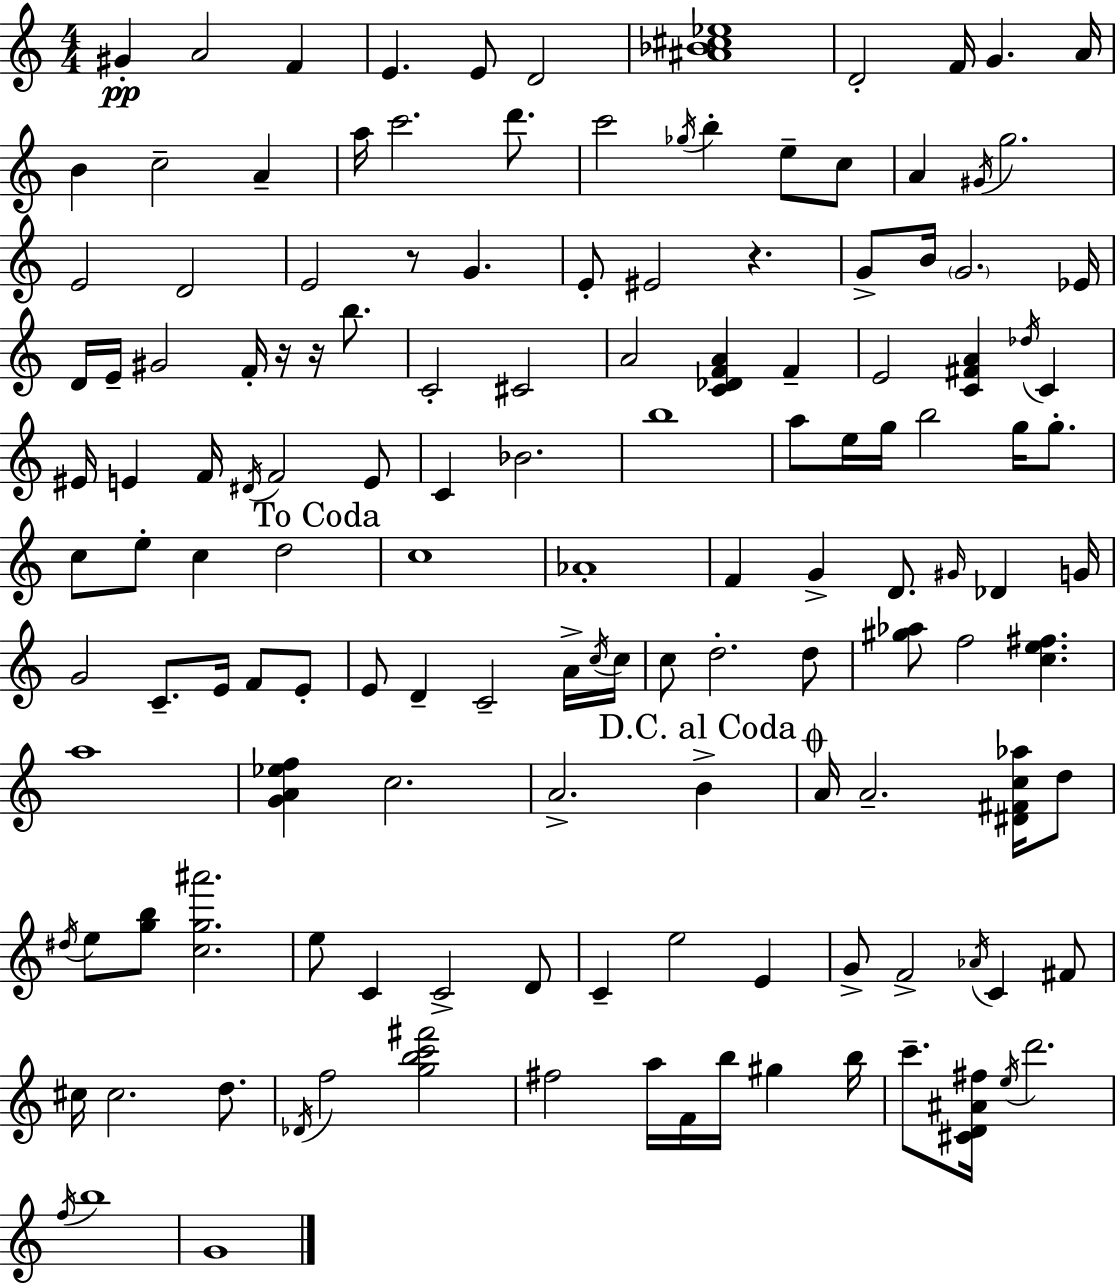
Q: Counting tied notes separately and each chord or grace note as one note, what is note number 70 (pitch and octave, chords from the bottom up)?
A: Ab4